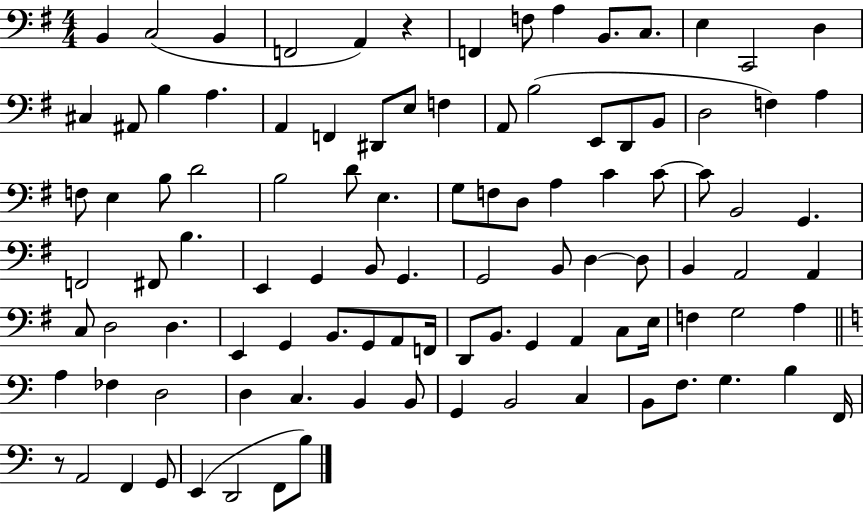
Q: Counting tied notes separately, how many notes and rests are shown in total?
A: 102